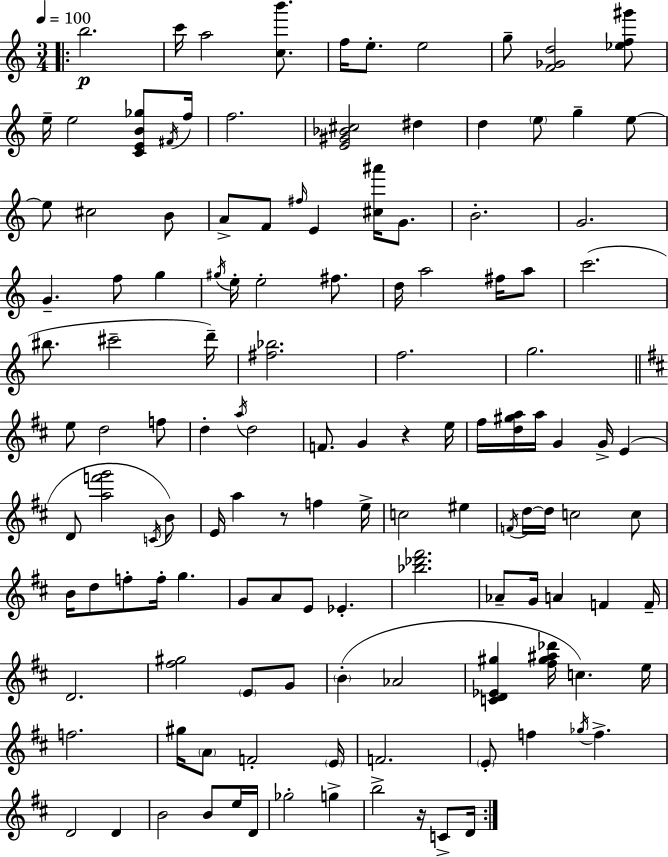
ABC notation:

X:1
T:
M:3/4
L:1/8
Q:1/4=100
K:C
|: !p!b6 | c'/2 a4 [cb']3/2 | f/2 .e3/2 e4 | !tenuto!g [F_Gd]4 [_ef^g'] |
!tenuto!e/2 e4 [CEB_g] {/^F/2} =f/2 | f6 | [E^G_B^c]4 ^d2 | d2 e !tenuto!g2 e- |
e ^c4 B | !accent!A F {^f/2} E2 [^c^a']/2 G3/2 | .B6 | G6 |
!tenuto!G3 f g2 | {/^g/2} .e/2 .e4 ^f3/2 | d/2 a4 ^f/2 a | (c'6 |
^b3/2 !tenuto!^c'4 !tenuto!d'/2) | [^f_b]6 | f6 | g6 ||
K:Bm
e d4 =f | .d2 {/a/2} d4 | =F3/2 G2 z2 e/2 | f/2 [d^ga]/2 a/2 =G2 !accent!=G/2 (E2 |
D [a=f'g']4 {/=C/2} B) | E/2 a2 z =f2 !accent!e/2 | =c4 ^e2 | {/=F/2} d/2- d/2 =c4 =c |
B/2 d .=f .=f/2 g3 | G A E ._E3 | [_b_d'f']6 | !tenuto!_A G/2 =A2 =F2 !tenuto!=F/2 |
D6 | [f^g]4 E =G | (.B2 _A4 | [=CD_E^g]2 [f^g^a_d']/2 =c3) =e/2 |
=f6 | ^g/2 A .=F4 E/2 | =F6 | .E =f2 {/_g/2} !accent!=f3 |
D4 D2 | B4 B e/2 D/2 | ._g4 !accent!=g2 | !accent!b4 z/2 !accent!=C D/2 :|